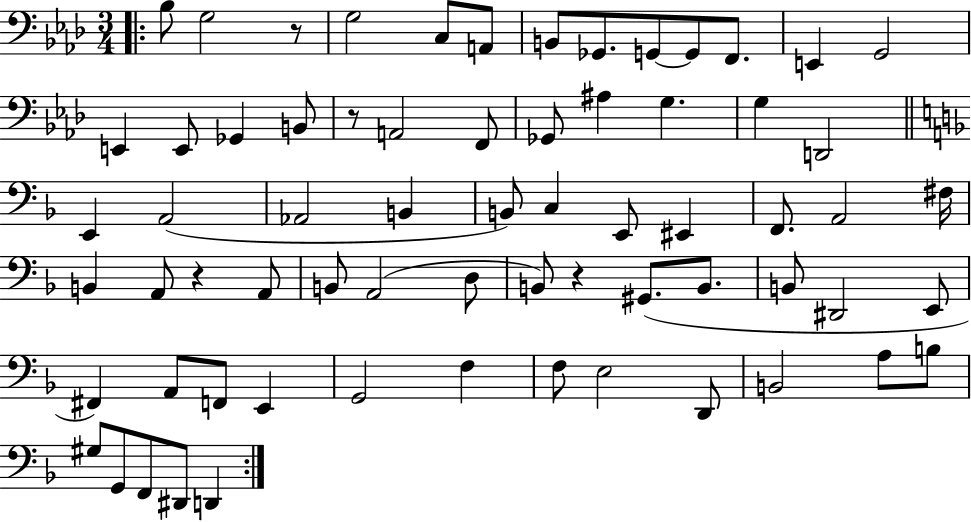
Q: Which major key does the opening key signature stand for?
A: Ab major